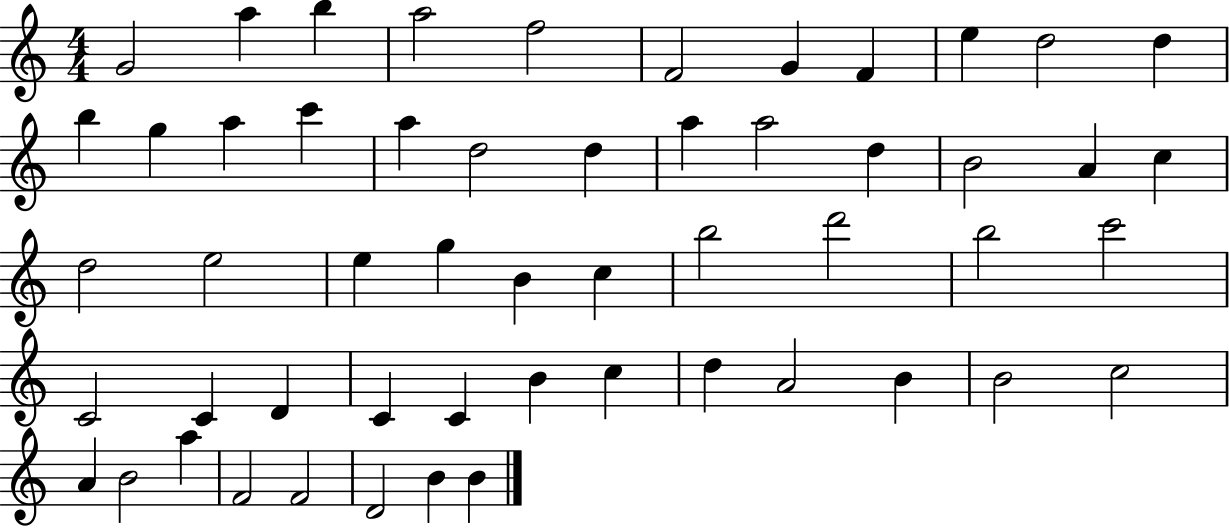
G4/h A5/q B5/q A5/h F5/h F4/h G4/q F4/q E5/q D5/h D5/q B5/q G5/q A5/q C6/q A5/q D5/h D5/q A5/q A5/h D5/q B4/h A4/q C5/q D5/h E5/h E5/q G5/q B4/q C5/q B5/h D6/h B5/h C6/h C4/h C4/q D4/q C4/q C4/q B4/q C5/q D5/q A4/h B4/q B4/h C5/h A4/q B4/h A5/q F4/h F4/h D4/h B4/q B4/q